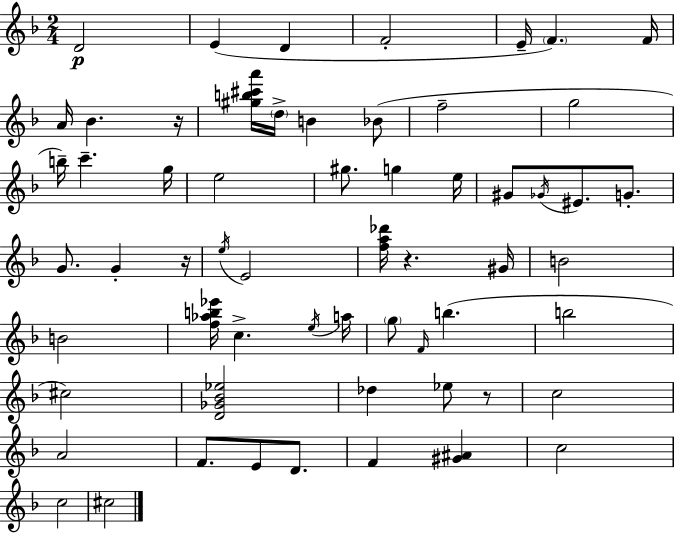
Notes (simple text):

D4/h E4/q D4/q F4/h E4/s F4/q. F4/s A4/s Bb4/q. R/s [G#5,B5,C#6,A6]/s D5/s B4/q Bb4/e F5/h G5/h B5/s C6/q. G5/s E5/h G#5/e. G5/q E5/s G#4/e {Gb4/s} E#4/e. G4/e. G4/e. G4/q R/s {E5/s} E4/h [F5,A5,Db6]/s R/q. G#4/s B4/h B4/h [F5,Ab5,B5,Eb6]/s C5/q. {E5/s} A5/s G5/e {F4/s} B5/q. B5/h C#5/h [D4,Gb4,Bb4,Eb5]/h Db5/q Eb5/e R/e C5/h A4/h F4/e. E4/e D4/e. F4/q [G#4,A#4]/q C5/h C5/h C#5/h